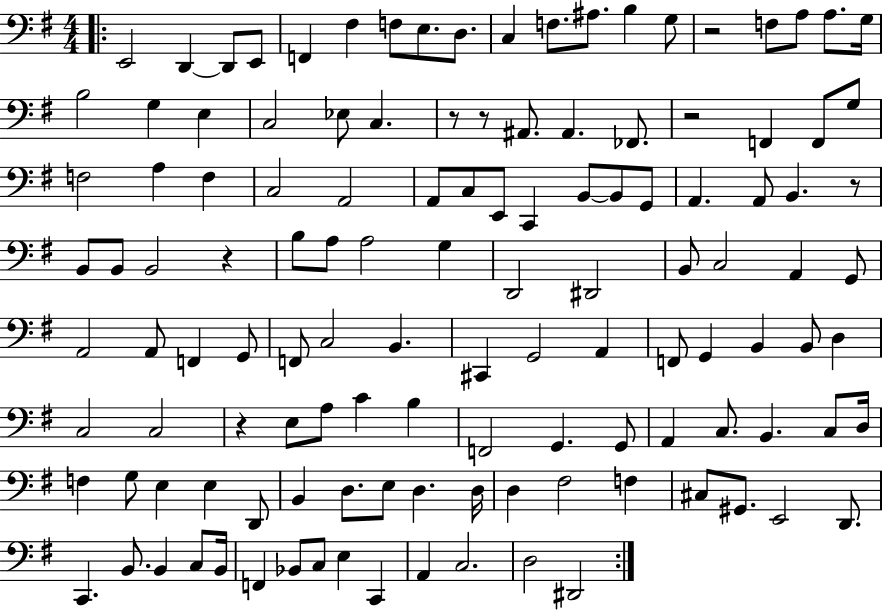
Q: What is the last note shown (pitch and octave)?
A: D#2